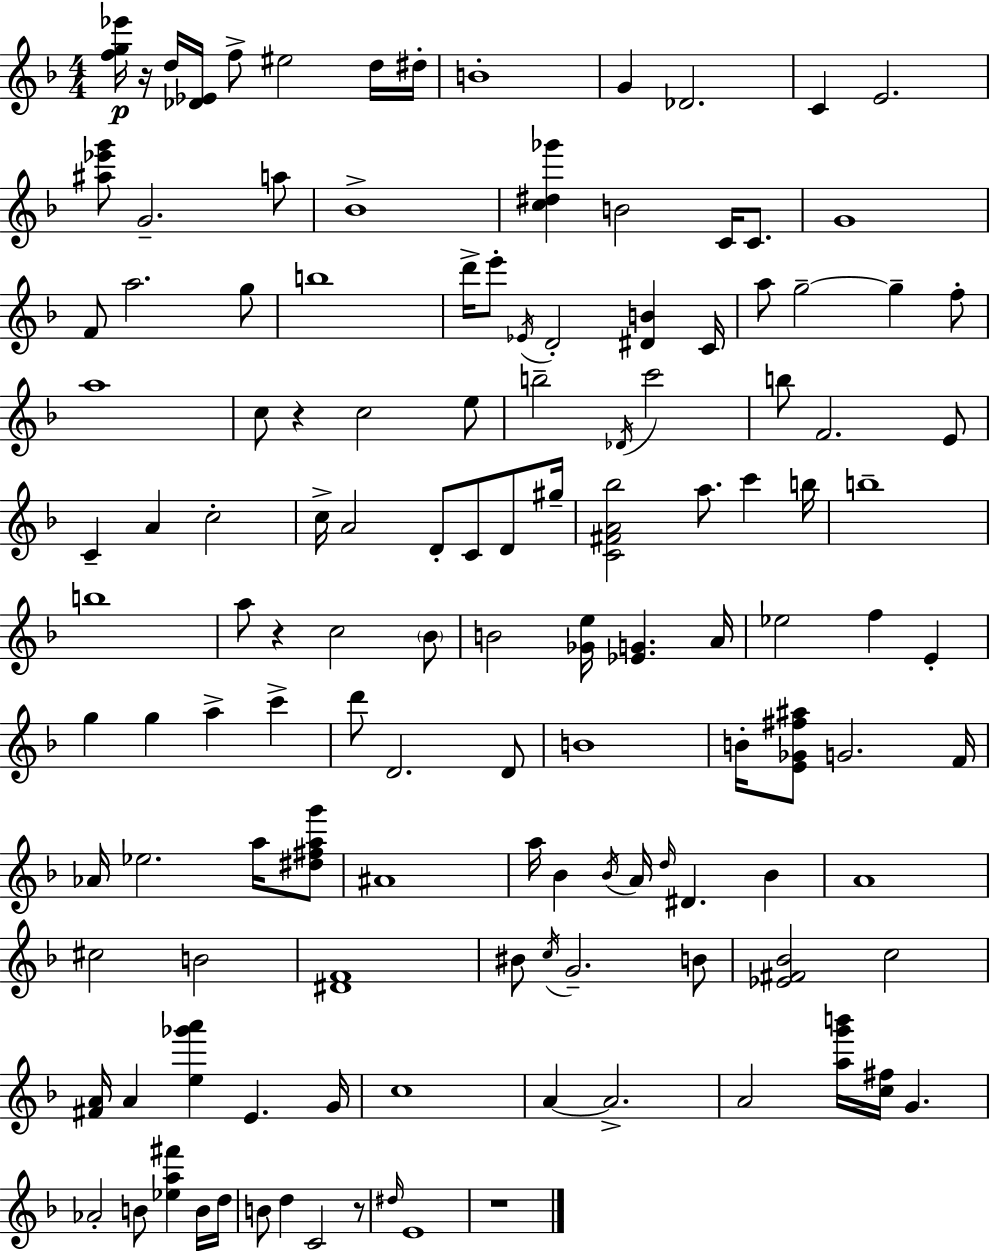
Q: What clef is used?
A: treble